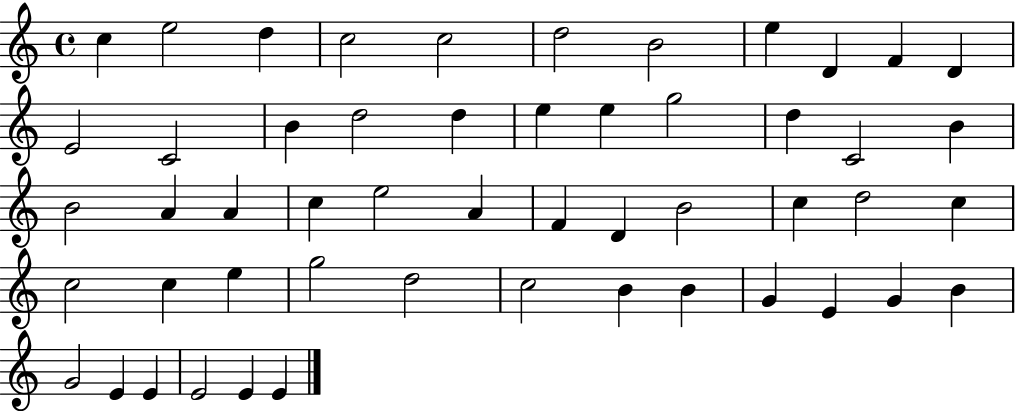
{
  \clef treble
  \time 4/4
  \defaultTimeSignature
  \key c \major
  c''4 e''2 d''4 | c''2 c''2 | d''2 b'2 | e''4 d'4 f'4 d'4 | \break e'2 c'2 | b'4 d''2 d''4 | e''4 e''4 g''2 | d''4 c'2 b'4 | \break b'2 a'4 a'4 | c''4 e''2 a'4 | f'4 d'4 b'2 | c''4 d''2 c''4 | \break c''2 c''4 e''4 | g''2 d''2 | c''2 b'4 b'4 | g'4 e'4 g'4 b'4 | \break g'2 e'4 e'4 | e'2 e'4 e'4 | \bar "|."
}